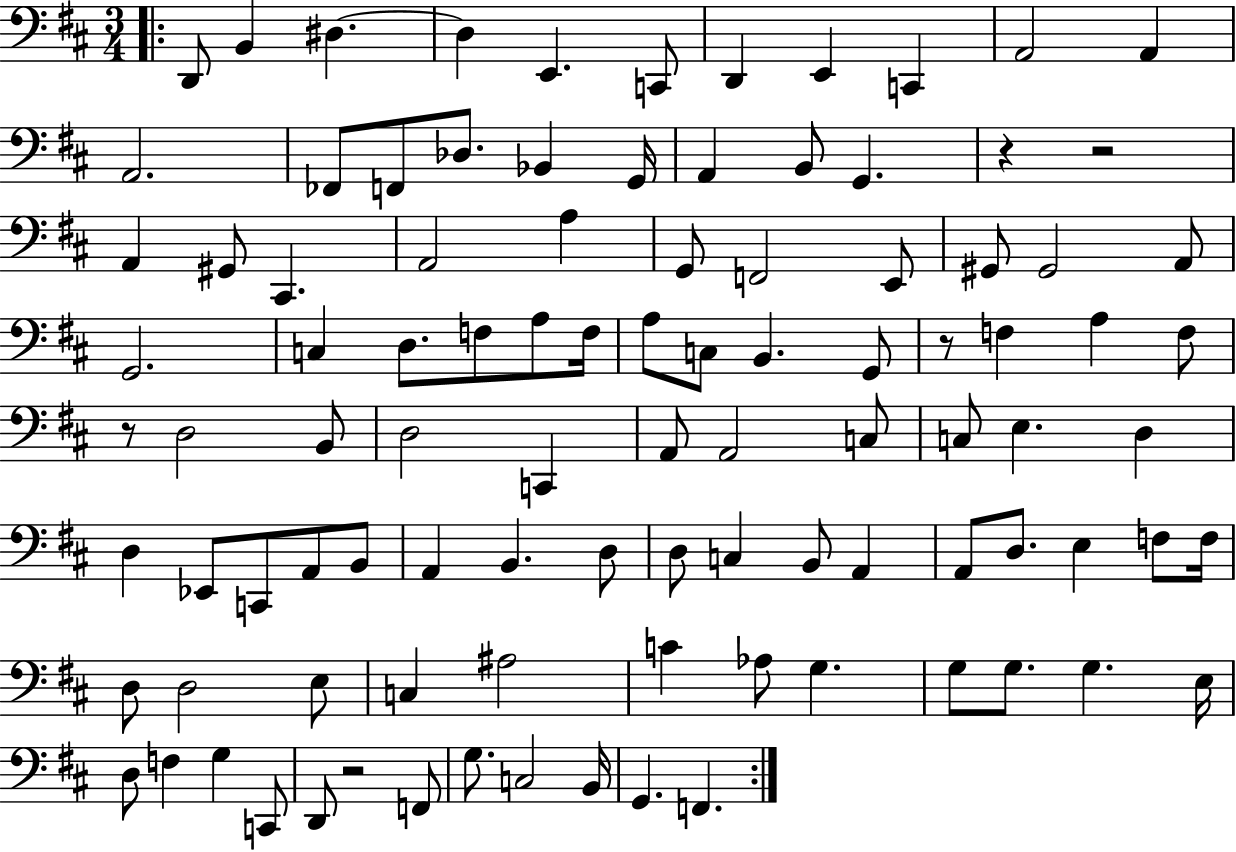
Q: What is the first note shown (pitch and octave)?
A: D2